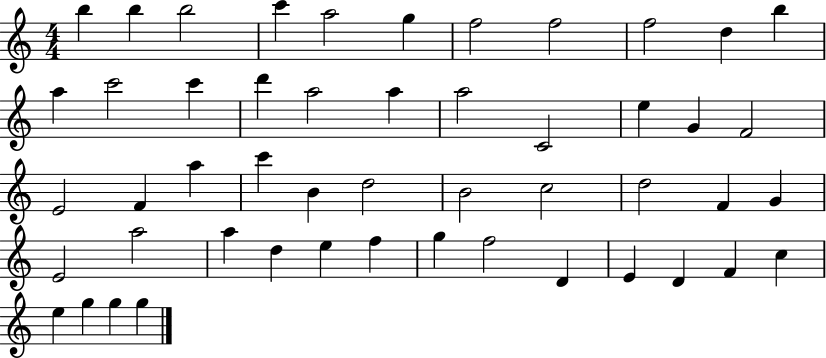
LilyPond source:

{
  \clef treble
  \numericTimeSignature
  \time 4/4
  \key c \major
  b''4 b''4 b''2 | c'''4 a''2 g''4 | f''2 f''2 | f''2 d''4 b''4 | \break a''4 c'''2 c'''4 | d'''4 a''2 a''4 | a''2 c'2 | e''4 g'4 f'2 | \break e'2 f'4 a''4 | c'''4 b'4 d''2 | b'2 c''2 | d''2 f'4 g'4 | \break e'2 a''2 | a''4 d''4 e''4 f''4 | g''4 f''2 d'4 | e'4 d'4 f'4 c''4 | \break e''4 g''4 g''4 g''4 | \bar "|."
}